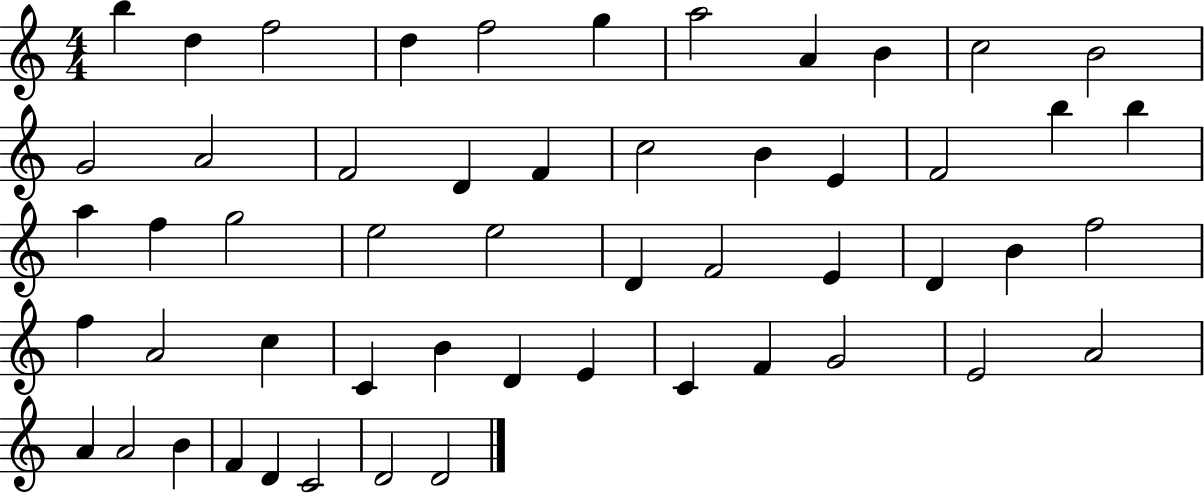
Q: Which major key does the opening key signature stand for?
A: C major